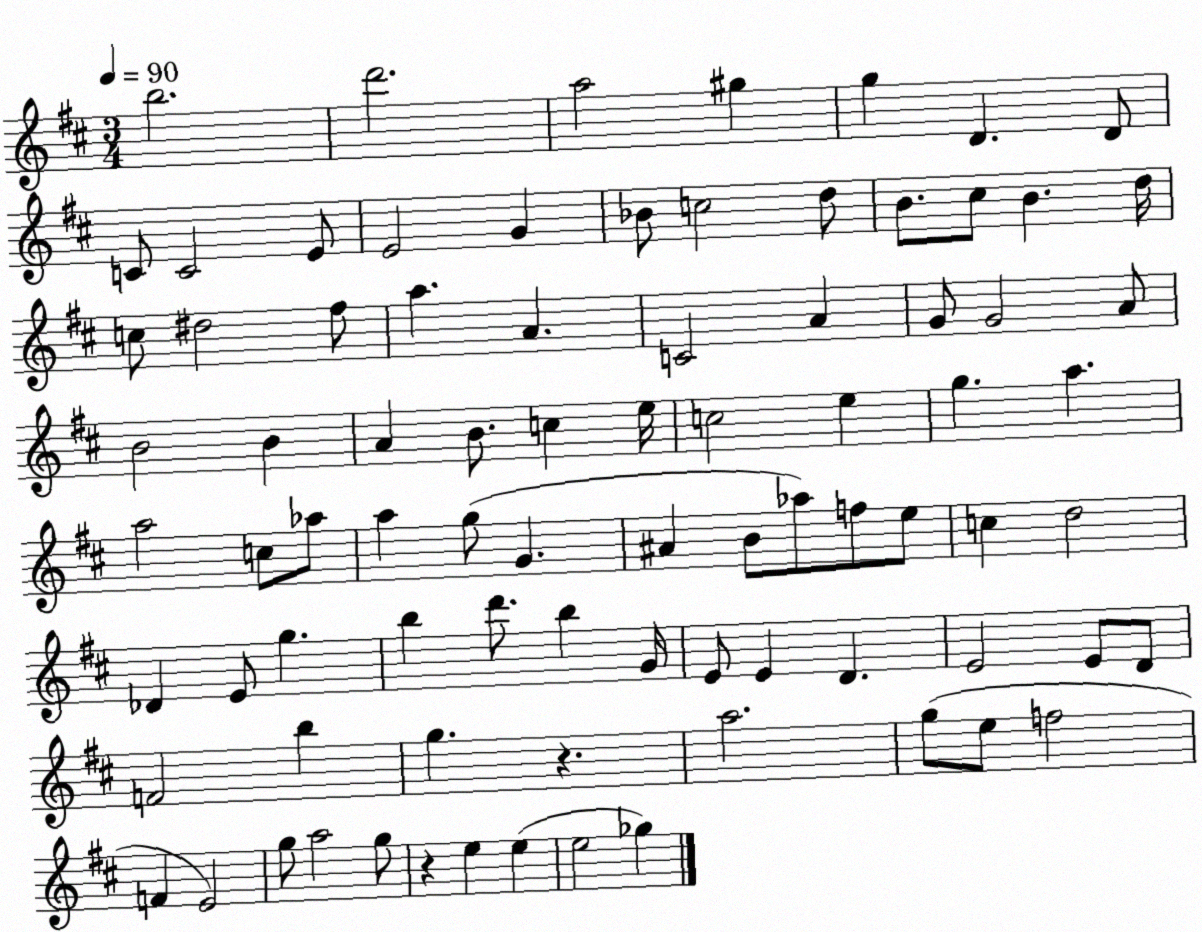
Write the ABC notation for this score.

X:1
T:
M:3/4
L:1/8
Q:1/4=90
K:D
b6 | d'6 | a4 ^g2 | g2 D3 D |
=C =C4 E | E4 G2 | _B =c4 d | B3/2 c B3 d/2 |
=c ^d4 f | a3 A3 | =C4 A2 | G G4 A |
B4 B2 | A2 B3/2 =c2 e/2 | =c4 e2 | g3 a3 |
a4 =c _a | a2 (g G3 | ^A2 B _a) =f e | =c2 d4 |
_D2 E g3 | b2 d'3/2 b2 G/2 | E E2 D3 | E4 E D |
=F4 b2 | g3 z3 | a6 | (g e =f4 |
=F2 E4) | g a4 g | z2 e2 (e2 | e4 _g2) |]